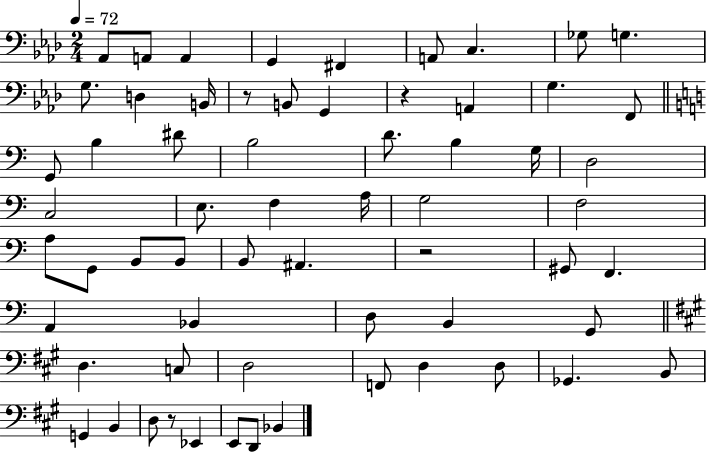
{
  \clef bass
  \numericTimeSignature
  \time 2/4
  \key aes \major
  \tempo 4 = 72
  aes,8 a,8 a,4 | g,4 fis,4 | a,8 c4. | ges8 g4. | \break g8. d4 b,16 | r8 b,8 g,4 | r4 a,4 | g4. f,8 | \break \bar "||" \break \key a \minor g,8 b4 dis'8 | b2 | d'8. b4 g16 | d2 | \break c2 | e8. f4 a16 | g2 | f2 | \break a8 g,8 b,8 b,8 | b,8 ais,4. | r2 | gis,8 f,4. | \break a,4 bes,4 | d8 b,4 g,8 | \bar "||" \break \key a \major d4. c8 | d2 | f,8 d4 d8 | ges,4. b,8 | \break g,4 b,4 | d8 r8 ees,4 | e,8 d,8 bes,4 | \bar "|."
}